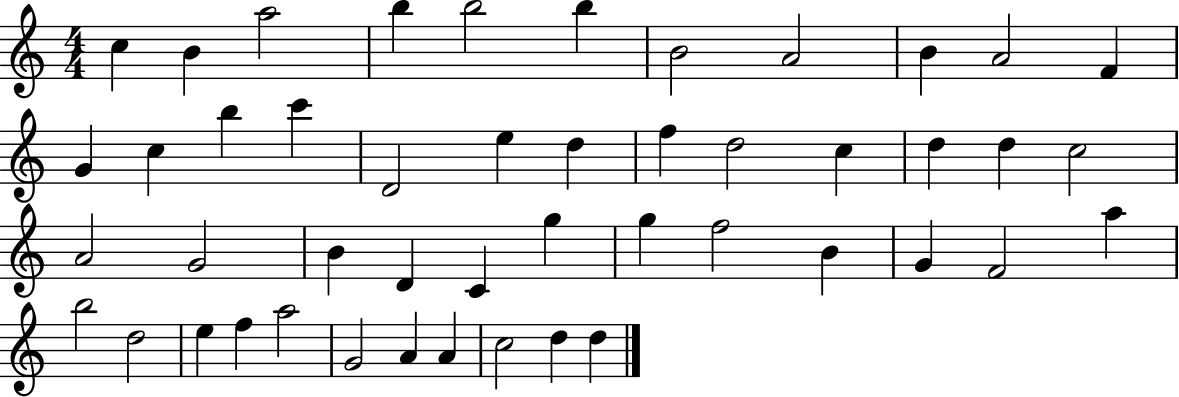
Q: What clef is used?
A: treble